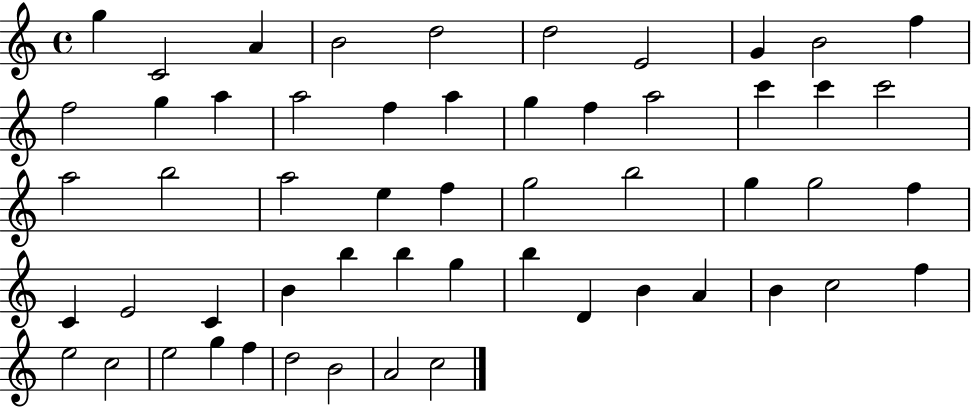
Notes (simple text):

G5/q C4/h A4/q B4/h D5/h D5/h E4/h G4/q B4/h F5/q F5/h G5/q A5/q A5/h F5/q A5/q G5/q F5/q A5/h C6/q C6/q C6/h A5/h B5/h A5/h E5/q F5/q G5/h B5/h G5/q G5/h F5/q C4/q E4/h C4/q B4/q B5/q B5/q G5/q B5/q D4/q B4/q A4/q B4/q C5/h F5/q E5/h C5/h E5/h G5/q F5/q D5/h B4/h A4/h C5/h